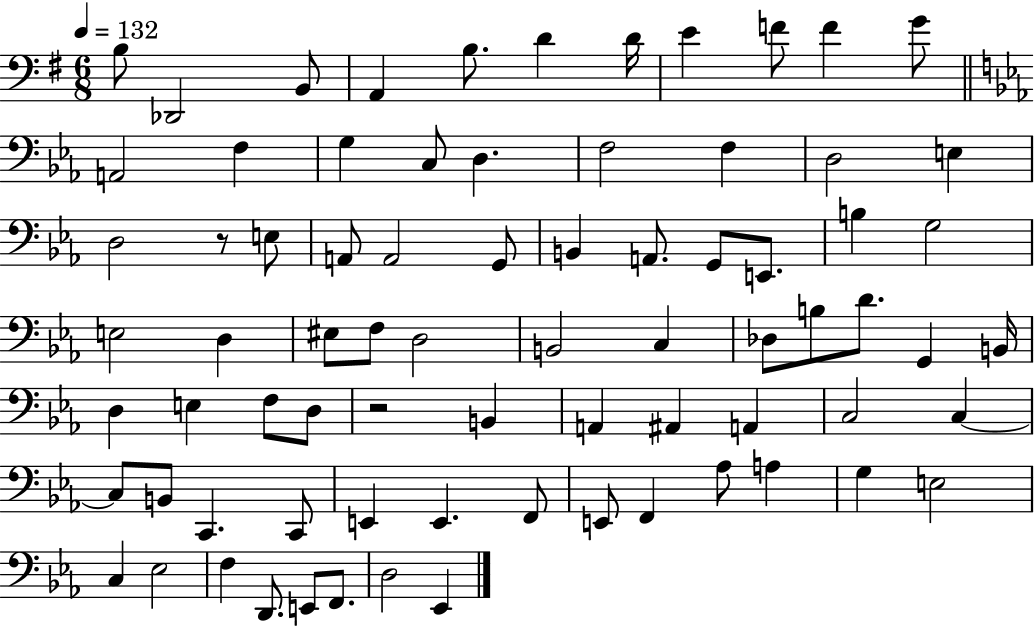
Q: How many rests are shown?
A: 2